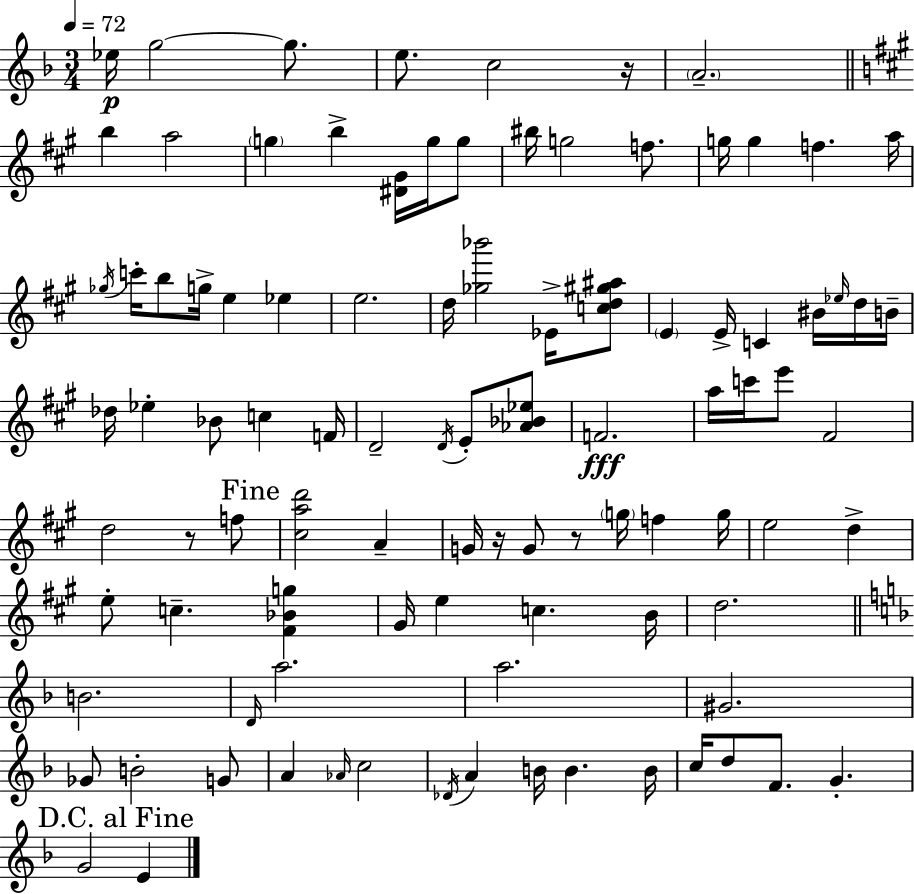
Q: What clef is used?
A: treble